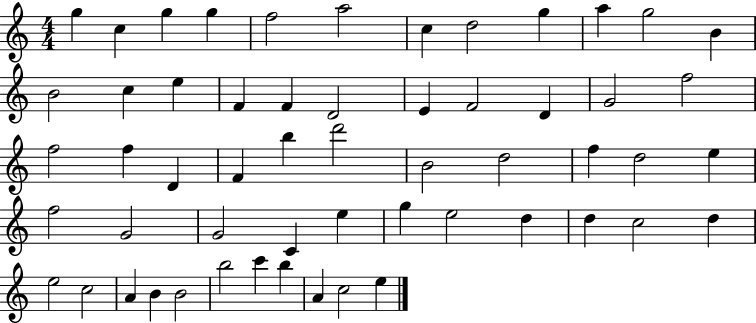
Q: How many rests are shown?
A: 0